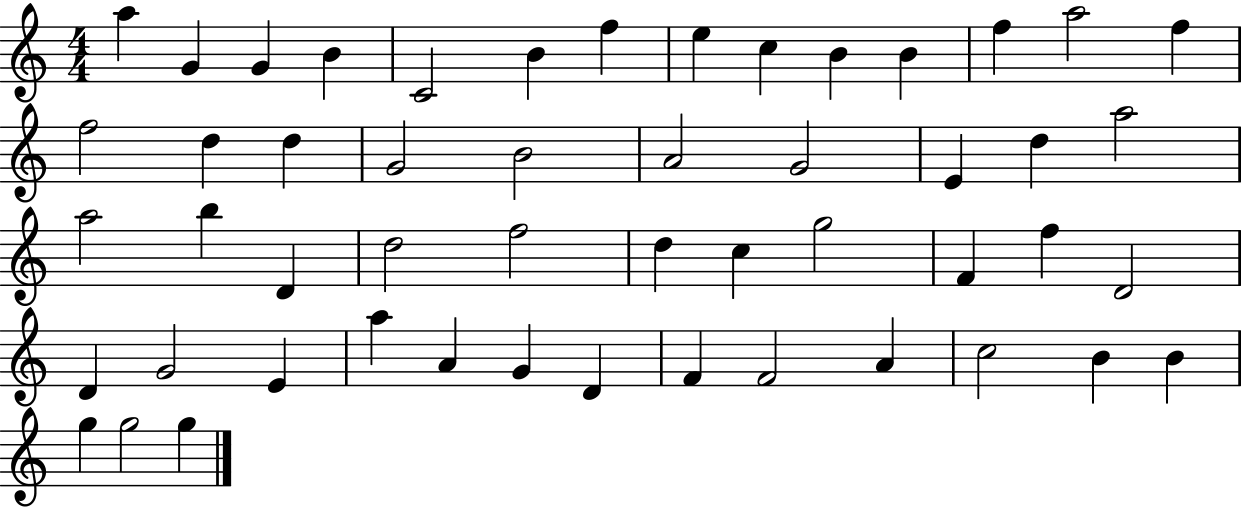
A5/q G4/q G4/q B4/q C4/h B4/q F5/q E5/q C5/q B4/q B4/q F5/q A5/h F5/q F5/h D5/q D5/q G4/h B4/h A4/h G4/h E4/q D5/q A5/h A5/h B5/q D4/q D5/h F5/h D5/q C5/q G5/h F4/q F5/q D4/h D4/q G4/h E4/q A5/q A4/q G4/q D4/q F4/q F4/h A4/q C5/h B4/q B4/q G5/q G5/h G5/q